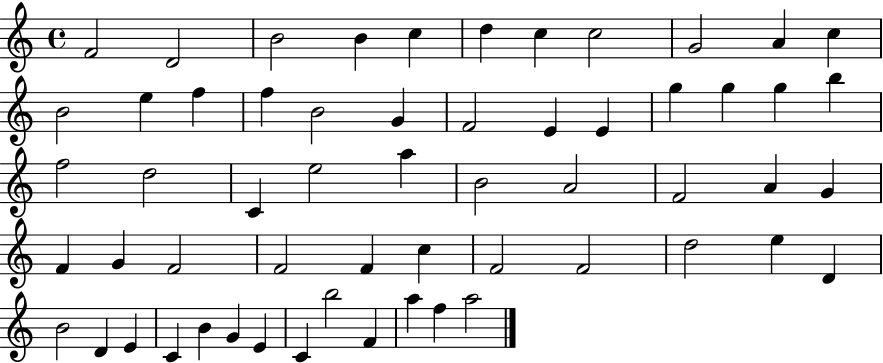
{
  \clef treble
  \time 4/4
  \defaultTimeSignature
  \key c \major
  f'2 d'2 | b'2 b'4 c''4 | d''4 c''4 c''2 | g'2 a'4 c''4 | \break b'2 e''4 f''4 | f''4 b'2 g'4 | f'2 e'4 e'4 | g''4 g''4 g''4 b''4 | \break f''2 d''2 | c'4 e''2 a''4 | b'2 a'2 | f'2 a'4 g'4 | \break f'4 g'4 f'2 | f'2 f'4 c''4 | f'2 f'2 | d''2 e''4 d'4 | \break b'2 d'4 e'4 | c'4 b'4 g'4 e'4 | c'4 b''2 f'4 | a''4 f''4 a''2 | \break \bar "|."
}